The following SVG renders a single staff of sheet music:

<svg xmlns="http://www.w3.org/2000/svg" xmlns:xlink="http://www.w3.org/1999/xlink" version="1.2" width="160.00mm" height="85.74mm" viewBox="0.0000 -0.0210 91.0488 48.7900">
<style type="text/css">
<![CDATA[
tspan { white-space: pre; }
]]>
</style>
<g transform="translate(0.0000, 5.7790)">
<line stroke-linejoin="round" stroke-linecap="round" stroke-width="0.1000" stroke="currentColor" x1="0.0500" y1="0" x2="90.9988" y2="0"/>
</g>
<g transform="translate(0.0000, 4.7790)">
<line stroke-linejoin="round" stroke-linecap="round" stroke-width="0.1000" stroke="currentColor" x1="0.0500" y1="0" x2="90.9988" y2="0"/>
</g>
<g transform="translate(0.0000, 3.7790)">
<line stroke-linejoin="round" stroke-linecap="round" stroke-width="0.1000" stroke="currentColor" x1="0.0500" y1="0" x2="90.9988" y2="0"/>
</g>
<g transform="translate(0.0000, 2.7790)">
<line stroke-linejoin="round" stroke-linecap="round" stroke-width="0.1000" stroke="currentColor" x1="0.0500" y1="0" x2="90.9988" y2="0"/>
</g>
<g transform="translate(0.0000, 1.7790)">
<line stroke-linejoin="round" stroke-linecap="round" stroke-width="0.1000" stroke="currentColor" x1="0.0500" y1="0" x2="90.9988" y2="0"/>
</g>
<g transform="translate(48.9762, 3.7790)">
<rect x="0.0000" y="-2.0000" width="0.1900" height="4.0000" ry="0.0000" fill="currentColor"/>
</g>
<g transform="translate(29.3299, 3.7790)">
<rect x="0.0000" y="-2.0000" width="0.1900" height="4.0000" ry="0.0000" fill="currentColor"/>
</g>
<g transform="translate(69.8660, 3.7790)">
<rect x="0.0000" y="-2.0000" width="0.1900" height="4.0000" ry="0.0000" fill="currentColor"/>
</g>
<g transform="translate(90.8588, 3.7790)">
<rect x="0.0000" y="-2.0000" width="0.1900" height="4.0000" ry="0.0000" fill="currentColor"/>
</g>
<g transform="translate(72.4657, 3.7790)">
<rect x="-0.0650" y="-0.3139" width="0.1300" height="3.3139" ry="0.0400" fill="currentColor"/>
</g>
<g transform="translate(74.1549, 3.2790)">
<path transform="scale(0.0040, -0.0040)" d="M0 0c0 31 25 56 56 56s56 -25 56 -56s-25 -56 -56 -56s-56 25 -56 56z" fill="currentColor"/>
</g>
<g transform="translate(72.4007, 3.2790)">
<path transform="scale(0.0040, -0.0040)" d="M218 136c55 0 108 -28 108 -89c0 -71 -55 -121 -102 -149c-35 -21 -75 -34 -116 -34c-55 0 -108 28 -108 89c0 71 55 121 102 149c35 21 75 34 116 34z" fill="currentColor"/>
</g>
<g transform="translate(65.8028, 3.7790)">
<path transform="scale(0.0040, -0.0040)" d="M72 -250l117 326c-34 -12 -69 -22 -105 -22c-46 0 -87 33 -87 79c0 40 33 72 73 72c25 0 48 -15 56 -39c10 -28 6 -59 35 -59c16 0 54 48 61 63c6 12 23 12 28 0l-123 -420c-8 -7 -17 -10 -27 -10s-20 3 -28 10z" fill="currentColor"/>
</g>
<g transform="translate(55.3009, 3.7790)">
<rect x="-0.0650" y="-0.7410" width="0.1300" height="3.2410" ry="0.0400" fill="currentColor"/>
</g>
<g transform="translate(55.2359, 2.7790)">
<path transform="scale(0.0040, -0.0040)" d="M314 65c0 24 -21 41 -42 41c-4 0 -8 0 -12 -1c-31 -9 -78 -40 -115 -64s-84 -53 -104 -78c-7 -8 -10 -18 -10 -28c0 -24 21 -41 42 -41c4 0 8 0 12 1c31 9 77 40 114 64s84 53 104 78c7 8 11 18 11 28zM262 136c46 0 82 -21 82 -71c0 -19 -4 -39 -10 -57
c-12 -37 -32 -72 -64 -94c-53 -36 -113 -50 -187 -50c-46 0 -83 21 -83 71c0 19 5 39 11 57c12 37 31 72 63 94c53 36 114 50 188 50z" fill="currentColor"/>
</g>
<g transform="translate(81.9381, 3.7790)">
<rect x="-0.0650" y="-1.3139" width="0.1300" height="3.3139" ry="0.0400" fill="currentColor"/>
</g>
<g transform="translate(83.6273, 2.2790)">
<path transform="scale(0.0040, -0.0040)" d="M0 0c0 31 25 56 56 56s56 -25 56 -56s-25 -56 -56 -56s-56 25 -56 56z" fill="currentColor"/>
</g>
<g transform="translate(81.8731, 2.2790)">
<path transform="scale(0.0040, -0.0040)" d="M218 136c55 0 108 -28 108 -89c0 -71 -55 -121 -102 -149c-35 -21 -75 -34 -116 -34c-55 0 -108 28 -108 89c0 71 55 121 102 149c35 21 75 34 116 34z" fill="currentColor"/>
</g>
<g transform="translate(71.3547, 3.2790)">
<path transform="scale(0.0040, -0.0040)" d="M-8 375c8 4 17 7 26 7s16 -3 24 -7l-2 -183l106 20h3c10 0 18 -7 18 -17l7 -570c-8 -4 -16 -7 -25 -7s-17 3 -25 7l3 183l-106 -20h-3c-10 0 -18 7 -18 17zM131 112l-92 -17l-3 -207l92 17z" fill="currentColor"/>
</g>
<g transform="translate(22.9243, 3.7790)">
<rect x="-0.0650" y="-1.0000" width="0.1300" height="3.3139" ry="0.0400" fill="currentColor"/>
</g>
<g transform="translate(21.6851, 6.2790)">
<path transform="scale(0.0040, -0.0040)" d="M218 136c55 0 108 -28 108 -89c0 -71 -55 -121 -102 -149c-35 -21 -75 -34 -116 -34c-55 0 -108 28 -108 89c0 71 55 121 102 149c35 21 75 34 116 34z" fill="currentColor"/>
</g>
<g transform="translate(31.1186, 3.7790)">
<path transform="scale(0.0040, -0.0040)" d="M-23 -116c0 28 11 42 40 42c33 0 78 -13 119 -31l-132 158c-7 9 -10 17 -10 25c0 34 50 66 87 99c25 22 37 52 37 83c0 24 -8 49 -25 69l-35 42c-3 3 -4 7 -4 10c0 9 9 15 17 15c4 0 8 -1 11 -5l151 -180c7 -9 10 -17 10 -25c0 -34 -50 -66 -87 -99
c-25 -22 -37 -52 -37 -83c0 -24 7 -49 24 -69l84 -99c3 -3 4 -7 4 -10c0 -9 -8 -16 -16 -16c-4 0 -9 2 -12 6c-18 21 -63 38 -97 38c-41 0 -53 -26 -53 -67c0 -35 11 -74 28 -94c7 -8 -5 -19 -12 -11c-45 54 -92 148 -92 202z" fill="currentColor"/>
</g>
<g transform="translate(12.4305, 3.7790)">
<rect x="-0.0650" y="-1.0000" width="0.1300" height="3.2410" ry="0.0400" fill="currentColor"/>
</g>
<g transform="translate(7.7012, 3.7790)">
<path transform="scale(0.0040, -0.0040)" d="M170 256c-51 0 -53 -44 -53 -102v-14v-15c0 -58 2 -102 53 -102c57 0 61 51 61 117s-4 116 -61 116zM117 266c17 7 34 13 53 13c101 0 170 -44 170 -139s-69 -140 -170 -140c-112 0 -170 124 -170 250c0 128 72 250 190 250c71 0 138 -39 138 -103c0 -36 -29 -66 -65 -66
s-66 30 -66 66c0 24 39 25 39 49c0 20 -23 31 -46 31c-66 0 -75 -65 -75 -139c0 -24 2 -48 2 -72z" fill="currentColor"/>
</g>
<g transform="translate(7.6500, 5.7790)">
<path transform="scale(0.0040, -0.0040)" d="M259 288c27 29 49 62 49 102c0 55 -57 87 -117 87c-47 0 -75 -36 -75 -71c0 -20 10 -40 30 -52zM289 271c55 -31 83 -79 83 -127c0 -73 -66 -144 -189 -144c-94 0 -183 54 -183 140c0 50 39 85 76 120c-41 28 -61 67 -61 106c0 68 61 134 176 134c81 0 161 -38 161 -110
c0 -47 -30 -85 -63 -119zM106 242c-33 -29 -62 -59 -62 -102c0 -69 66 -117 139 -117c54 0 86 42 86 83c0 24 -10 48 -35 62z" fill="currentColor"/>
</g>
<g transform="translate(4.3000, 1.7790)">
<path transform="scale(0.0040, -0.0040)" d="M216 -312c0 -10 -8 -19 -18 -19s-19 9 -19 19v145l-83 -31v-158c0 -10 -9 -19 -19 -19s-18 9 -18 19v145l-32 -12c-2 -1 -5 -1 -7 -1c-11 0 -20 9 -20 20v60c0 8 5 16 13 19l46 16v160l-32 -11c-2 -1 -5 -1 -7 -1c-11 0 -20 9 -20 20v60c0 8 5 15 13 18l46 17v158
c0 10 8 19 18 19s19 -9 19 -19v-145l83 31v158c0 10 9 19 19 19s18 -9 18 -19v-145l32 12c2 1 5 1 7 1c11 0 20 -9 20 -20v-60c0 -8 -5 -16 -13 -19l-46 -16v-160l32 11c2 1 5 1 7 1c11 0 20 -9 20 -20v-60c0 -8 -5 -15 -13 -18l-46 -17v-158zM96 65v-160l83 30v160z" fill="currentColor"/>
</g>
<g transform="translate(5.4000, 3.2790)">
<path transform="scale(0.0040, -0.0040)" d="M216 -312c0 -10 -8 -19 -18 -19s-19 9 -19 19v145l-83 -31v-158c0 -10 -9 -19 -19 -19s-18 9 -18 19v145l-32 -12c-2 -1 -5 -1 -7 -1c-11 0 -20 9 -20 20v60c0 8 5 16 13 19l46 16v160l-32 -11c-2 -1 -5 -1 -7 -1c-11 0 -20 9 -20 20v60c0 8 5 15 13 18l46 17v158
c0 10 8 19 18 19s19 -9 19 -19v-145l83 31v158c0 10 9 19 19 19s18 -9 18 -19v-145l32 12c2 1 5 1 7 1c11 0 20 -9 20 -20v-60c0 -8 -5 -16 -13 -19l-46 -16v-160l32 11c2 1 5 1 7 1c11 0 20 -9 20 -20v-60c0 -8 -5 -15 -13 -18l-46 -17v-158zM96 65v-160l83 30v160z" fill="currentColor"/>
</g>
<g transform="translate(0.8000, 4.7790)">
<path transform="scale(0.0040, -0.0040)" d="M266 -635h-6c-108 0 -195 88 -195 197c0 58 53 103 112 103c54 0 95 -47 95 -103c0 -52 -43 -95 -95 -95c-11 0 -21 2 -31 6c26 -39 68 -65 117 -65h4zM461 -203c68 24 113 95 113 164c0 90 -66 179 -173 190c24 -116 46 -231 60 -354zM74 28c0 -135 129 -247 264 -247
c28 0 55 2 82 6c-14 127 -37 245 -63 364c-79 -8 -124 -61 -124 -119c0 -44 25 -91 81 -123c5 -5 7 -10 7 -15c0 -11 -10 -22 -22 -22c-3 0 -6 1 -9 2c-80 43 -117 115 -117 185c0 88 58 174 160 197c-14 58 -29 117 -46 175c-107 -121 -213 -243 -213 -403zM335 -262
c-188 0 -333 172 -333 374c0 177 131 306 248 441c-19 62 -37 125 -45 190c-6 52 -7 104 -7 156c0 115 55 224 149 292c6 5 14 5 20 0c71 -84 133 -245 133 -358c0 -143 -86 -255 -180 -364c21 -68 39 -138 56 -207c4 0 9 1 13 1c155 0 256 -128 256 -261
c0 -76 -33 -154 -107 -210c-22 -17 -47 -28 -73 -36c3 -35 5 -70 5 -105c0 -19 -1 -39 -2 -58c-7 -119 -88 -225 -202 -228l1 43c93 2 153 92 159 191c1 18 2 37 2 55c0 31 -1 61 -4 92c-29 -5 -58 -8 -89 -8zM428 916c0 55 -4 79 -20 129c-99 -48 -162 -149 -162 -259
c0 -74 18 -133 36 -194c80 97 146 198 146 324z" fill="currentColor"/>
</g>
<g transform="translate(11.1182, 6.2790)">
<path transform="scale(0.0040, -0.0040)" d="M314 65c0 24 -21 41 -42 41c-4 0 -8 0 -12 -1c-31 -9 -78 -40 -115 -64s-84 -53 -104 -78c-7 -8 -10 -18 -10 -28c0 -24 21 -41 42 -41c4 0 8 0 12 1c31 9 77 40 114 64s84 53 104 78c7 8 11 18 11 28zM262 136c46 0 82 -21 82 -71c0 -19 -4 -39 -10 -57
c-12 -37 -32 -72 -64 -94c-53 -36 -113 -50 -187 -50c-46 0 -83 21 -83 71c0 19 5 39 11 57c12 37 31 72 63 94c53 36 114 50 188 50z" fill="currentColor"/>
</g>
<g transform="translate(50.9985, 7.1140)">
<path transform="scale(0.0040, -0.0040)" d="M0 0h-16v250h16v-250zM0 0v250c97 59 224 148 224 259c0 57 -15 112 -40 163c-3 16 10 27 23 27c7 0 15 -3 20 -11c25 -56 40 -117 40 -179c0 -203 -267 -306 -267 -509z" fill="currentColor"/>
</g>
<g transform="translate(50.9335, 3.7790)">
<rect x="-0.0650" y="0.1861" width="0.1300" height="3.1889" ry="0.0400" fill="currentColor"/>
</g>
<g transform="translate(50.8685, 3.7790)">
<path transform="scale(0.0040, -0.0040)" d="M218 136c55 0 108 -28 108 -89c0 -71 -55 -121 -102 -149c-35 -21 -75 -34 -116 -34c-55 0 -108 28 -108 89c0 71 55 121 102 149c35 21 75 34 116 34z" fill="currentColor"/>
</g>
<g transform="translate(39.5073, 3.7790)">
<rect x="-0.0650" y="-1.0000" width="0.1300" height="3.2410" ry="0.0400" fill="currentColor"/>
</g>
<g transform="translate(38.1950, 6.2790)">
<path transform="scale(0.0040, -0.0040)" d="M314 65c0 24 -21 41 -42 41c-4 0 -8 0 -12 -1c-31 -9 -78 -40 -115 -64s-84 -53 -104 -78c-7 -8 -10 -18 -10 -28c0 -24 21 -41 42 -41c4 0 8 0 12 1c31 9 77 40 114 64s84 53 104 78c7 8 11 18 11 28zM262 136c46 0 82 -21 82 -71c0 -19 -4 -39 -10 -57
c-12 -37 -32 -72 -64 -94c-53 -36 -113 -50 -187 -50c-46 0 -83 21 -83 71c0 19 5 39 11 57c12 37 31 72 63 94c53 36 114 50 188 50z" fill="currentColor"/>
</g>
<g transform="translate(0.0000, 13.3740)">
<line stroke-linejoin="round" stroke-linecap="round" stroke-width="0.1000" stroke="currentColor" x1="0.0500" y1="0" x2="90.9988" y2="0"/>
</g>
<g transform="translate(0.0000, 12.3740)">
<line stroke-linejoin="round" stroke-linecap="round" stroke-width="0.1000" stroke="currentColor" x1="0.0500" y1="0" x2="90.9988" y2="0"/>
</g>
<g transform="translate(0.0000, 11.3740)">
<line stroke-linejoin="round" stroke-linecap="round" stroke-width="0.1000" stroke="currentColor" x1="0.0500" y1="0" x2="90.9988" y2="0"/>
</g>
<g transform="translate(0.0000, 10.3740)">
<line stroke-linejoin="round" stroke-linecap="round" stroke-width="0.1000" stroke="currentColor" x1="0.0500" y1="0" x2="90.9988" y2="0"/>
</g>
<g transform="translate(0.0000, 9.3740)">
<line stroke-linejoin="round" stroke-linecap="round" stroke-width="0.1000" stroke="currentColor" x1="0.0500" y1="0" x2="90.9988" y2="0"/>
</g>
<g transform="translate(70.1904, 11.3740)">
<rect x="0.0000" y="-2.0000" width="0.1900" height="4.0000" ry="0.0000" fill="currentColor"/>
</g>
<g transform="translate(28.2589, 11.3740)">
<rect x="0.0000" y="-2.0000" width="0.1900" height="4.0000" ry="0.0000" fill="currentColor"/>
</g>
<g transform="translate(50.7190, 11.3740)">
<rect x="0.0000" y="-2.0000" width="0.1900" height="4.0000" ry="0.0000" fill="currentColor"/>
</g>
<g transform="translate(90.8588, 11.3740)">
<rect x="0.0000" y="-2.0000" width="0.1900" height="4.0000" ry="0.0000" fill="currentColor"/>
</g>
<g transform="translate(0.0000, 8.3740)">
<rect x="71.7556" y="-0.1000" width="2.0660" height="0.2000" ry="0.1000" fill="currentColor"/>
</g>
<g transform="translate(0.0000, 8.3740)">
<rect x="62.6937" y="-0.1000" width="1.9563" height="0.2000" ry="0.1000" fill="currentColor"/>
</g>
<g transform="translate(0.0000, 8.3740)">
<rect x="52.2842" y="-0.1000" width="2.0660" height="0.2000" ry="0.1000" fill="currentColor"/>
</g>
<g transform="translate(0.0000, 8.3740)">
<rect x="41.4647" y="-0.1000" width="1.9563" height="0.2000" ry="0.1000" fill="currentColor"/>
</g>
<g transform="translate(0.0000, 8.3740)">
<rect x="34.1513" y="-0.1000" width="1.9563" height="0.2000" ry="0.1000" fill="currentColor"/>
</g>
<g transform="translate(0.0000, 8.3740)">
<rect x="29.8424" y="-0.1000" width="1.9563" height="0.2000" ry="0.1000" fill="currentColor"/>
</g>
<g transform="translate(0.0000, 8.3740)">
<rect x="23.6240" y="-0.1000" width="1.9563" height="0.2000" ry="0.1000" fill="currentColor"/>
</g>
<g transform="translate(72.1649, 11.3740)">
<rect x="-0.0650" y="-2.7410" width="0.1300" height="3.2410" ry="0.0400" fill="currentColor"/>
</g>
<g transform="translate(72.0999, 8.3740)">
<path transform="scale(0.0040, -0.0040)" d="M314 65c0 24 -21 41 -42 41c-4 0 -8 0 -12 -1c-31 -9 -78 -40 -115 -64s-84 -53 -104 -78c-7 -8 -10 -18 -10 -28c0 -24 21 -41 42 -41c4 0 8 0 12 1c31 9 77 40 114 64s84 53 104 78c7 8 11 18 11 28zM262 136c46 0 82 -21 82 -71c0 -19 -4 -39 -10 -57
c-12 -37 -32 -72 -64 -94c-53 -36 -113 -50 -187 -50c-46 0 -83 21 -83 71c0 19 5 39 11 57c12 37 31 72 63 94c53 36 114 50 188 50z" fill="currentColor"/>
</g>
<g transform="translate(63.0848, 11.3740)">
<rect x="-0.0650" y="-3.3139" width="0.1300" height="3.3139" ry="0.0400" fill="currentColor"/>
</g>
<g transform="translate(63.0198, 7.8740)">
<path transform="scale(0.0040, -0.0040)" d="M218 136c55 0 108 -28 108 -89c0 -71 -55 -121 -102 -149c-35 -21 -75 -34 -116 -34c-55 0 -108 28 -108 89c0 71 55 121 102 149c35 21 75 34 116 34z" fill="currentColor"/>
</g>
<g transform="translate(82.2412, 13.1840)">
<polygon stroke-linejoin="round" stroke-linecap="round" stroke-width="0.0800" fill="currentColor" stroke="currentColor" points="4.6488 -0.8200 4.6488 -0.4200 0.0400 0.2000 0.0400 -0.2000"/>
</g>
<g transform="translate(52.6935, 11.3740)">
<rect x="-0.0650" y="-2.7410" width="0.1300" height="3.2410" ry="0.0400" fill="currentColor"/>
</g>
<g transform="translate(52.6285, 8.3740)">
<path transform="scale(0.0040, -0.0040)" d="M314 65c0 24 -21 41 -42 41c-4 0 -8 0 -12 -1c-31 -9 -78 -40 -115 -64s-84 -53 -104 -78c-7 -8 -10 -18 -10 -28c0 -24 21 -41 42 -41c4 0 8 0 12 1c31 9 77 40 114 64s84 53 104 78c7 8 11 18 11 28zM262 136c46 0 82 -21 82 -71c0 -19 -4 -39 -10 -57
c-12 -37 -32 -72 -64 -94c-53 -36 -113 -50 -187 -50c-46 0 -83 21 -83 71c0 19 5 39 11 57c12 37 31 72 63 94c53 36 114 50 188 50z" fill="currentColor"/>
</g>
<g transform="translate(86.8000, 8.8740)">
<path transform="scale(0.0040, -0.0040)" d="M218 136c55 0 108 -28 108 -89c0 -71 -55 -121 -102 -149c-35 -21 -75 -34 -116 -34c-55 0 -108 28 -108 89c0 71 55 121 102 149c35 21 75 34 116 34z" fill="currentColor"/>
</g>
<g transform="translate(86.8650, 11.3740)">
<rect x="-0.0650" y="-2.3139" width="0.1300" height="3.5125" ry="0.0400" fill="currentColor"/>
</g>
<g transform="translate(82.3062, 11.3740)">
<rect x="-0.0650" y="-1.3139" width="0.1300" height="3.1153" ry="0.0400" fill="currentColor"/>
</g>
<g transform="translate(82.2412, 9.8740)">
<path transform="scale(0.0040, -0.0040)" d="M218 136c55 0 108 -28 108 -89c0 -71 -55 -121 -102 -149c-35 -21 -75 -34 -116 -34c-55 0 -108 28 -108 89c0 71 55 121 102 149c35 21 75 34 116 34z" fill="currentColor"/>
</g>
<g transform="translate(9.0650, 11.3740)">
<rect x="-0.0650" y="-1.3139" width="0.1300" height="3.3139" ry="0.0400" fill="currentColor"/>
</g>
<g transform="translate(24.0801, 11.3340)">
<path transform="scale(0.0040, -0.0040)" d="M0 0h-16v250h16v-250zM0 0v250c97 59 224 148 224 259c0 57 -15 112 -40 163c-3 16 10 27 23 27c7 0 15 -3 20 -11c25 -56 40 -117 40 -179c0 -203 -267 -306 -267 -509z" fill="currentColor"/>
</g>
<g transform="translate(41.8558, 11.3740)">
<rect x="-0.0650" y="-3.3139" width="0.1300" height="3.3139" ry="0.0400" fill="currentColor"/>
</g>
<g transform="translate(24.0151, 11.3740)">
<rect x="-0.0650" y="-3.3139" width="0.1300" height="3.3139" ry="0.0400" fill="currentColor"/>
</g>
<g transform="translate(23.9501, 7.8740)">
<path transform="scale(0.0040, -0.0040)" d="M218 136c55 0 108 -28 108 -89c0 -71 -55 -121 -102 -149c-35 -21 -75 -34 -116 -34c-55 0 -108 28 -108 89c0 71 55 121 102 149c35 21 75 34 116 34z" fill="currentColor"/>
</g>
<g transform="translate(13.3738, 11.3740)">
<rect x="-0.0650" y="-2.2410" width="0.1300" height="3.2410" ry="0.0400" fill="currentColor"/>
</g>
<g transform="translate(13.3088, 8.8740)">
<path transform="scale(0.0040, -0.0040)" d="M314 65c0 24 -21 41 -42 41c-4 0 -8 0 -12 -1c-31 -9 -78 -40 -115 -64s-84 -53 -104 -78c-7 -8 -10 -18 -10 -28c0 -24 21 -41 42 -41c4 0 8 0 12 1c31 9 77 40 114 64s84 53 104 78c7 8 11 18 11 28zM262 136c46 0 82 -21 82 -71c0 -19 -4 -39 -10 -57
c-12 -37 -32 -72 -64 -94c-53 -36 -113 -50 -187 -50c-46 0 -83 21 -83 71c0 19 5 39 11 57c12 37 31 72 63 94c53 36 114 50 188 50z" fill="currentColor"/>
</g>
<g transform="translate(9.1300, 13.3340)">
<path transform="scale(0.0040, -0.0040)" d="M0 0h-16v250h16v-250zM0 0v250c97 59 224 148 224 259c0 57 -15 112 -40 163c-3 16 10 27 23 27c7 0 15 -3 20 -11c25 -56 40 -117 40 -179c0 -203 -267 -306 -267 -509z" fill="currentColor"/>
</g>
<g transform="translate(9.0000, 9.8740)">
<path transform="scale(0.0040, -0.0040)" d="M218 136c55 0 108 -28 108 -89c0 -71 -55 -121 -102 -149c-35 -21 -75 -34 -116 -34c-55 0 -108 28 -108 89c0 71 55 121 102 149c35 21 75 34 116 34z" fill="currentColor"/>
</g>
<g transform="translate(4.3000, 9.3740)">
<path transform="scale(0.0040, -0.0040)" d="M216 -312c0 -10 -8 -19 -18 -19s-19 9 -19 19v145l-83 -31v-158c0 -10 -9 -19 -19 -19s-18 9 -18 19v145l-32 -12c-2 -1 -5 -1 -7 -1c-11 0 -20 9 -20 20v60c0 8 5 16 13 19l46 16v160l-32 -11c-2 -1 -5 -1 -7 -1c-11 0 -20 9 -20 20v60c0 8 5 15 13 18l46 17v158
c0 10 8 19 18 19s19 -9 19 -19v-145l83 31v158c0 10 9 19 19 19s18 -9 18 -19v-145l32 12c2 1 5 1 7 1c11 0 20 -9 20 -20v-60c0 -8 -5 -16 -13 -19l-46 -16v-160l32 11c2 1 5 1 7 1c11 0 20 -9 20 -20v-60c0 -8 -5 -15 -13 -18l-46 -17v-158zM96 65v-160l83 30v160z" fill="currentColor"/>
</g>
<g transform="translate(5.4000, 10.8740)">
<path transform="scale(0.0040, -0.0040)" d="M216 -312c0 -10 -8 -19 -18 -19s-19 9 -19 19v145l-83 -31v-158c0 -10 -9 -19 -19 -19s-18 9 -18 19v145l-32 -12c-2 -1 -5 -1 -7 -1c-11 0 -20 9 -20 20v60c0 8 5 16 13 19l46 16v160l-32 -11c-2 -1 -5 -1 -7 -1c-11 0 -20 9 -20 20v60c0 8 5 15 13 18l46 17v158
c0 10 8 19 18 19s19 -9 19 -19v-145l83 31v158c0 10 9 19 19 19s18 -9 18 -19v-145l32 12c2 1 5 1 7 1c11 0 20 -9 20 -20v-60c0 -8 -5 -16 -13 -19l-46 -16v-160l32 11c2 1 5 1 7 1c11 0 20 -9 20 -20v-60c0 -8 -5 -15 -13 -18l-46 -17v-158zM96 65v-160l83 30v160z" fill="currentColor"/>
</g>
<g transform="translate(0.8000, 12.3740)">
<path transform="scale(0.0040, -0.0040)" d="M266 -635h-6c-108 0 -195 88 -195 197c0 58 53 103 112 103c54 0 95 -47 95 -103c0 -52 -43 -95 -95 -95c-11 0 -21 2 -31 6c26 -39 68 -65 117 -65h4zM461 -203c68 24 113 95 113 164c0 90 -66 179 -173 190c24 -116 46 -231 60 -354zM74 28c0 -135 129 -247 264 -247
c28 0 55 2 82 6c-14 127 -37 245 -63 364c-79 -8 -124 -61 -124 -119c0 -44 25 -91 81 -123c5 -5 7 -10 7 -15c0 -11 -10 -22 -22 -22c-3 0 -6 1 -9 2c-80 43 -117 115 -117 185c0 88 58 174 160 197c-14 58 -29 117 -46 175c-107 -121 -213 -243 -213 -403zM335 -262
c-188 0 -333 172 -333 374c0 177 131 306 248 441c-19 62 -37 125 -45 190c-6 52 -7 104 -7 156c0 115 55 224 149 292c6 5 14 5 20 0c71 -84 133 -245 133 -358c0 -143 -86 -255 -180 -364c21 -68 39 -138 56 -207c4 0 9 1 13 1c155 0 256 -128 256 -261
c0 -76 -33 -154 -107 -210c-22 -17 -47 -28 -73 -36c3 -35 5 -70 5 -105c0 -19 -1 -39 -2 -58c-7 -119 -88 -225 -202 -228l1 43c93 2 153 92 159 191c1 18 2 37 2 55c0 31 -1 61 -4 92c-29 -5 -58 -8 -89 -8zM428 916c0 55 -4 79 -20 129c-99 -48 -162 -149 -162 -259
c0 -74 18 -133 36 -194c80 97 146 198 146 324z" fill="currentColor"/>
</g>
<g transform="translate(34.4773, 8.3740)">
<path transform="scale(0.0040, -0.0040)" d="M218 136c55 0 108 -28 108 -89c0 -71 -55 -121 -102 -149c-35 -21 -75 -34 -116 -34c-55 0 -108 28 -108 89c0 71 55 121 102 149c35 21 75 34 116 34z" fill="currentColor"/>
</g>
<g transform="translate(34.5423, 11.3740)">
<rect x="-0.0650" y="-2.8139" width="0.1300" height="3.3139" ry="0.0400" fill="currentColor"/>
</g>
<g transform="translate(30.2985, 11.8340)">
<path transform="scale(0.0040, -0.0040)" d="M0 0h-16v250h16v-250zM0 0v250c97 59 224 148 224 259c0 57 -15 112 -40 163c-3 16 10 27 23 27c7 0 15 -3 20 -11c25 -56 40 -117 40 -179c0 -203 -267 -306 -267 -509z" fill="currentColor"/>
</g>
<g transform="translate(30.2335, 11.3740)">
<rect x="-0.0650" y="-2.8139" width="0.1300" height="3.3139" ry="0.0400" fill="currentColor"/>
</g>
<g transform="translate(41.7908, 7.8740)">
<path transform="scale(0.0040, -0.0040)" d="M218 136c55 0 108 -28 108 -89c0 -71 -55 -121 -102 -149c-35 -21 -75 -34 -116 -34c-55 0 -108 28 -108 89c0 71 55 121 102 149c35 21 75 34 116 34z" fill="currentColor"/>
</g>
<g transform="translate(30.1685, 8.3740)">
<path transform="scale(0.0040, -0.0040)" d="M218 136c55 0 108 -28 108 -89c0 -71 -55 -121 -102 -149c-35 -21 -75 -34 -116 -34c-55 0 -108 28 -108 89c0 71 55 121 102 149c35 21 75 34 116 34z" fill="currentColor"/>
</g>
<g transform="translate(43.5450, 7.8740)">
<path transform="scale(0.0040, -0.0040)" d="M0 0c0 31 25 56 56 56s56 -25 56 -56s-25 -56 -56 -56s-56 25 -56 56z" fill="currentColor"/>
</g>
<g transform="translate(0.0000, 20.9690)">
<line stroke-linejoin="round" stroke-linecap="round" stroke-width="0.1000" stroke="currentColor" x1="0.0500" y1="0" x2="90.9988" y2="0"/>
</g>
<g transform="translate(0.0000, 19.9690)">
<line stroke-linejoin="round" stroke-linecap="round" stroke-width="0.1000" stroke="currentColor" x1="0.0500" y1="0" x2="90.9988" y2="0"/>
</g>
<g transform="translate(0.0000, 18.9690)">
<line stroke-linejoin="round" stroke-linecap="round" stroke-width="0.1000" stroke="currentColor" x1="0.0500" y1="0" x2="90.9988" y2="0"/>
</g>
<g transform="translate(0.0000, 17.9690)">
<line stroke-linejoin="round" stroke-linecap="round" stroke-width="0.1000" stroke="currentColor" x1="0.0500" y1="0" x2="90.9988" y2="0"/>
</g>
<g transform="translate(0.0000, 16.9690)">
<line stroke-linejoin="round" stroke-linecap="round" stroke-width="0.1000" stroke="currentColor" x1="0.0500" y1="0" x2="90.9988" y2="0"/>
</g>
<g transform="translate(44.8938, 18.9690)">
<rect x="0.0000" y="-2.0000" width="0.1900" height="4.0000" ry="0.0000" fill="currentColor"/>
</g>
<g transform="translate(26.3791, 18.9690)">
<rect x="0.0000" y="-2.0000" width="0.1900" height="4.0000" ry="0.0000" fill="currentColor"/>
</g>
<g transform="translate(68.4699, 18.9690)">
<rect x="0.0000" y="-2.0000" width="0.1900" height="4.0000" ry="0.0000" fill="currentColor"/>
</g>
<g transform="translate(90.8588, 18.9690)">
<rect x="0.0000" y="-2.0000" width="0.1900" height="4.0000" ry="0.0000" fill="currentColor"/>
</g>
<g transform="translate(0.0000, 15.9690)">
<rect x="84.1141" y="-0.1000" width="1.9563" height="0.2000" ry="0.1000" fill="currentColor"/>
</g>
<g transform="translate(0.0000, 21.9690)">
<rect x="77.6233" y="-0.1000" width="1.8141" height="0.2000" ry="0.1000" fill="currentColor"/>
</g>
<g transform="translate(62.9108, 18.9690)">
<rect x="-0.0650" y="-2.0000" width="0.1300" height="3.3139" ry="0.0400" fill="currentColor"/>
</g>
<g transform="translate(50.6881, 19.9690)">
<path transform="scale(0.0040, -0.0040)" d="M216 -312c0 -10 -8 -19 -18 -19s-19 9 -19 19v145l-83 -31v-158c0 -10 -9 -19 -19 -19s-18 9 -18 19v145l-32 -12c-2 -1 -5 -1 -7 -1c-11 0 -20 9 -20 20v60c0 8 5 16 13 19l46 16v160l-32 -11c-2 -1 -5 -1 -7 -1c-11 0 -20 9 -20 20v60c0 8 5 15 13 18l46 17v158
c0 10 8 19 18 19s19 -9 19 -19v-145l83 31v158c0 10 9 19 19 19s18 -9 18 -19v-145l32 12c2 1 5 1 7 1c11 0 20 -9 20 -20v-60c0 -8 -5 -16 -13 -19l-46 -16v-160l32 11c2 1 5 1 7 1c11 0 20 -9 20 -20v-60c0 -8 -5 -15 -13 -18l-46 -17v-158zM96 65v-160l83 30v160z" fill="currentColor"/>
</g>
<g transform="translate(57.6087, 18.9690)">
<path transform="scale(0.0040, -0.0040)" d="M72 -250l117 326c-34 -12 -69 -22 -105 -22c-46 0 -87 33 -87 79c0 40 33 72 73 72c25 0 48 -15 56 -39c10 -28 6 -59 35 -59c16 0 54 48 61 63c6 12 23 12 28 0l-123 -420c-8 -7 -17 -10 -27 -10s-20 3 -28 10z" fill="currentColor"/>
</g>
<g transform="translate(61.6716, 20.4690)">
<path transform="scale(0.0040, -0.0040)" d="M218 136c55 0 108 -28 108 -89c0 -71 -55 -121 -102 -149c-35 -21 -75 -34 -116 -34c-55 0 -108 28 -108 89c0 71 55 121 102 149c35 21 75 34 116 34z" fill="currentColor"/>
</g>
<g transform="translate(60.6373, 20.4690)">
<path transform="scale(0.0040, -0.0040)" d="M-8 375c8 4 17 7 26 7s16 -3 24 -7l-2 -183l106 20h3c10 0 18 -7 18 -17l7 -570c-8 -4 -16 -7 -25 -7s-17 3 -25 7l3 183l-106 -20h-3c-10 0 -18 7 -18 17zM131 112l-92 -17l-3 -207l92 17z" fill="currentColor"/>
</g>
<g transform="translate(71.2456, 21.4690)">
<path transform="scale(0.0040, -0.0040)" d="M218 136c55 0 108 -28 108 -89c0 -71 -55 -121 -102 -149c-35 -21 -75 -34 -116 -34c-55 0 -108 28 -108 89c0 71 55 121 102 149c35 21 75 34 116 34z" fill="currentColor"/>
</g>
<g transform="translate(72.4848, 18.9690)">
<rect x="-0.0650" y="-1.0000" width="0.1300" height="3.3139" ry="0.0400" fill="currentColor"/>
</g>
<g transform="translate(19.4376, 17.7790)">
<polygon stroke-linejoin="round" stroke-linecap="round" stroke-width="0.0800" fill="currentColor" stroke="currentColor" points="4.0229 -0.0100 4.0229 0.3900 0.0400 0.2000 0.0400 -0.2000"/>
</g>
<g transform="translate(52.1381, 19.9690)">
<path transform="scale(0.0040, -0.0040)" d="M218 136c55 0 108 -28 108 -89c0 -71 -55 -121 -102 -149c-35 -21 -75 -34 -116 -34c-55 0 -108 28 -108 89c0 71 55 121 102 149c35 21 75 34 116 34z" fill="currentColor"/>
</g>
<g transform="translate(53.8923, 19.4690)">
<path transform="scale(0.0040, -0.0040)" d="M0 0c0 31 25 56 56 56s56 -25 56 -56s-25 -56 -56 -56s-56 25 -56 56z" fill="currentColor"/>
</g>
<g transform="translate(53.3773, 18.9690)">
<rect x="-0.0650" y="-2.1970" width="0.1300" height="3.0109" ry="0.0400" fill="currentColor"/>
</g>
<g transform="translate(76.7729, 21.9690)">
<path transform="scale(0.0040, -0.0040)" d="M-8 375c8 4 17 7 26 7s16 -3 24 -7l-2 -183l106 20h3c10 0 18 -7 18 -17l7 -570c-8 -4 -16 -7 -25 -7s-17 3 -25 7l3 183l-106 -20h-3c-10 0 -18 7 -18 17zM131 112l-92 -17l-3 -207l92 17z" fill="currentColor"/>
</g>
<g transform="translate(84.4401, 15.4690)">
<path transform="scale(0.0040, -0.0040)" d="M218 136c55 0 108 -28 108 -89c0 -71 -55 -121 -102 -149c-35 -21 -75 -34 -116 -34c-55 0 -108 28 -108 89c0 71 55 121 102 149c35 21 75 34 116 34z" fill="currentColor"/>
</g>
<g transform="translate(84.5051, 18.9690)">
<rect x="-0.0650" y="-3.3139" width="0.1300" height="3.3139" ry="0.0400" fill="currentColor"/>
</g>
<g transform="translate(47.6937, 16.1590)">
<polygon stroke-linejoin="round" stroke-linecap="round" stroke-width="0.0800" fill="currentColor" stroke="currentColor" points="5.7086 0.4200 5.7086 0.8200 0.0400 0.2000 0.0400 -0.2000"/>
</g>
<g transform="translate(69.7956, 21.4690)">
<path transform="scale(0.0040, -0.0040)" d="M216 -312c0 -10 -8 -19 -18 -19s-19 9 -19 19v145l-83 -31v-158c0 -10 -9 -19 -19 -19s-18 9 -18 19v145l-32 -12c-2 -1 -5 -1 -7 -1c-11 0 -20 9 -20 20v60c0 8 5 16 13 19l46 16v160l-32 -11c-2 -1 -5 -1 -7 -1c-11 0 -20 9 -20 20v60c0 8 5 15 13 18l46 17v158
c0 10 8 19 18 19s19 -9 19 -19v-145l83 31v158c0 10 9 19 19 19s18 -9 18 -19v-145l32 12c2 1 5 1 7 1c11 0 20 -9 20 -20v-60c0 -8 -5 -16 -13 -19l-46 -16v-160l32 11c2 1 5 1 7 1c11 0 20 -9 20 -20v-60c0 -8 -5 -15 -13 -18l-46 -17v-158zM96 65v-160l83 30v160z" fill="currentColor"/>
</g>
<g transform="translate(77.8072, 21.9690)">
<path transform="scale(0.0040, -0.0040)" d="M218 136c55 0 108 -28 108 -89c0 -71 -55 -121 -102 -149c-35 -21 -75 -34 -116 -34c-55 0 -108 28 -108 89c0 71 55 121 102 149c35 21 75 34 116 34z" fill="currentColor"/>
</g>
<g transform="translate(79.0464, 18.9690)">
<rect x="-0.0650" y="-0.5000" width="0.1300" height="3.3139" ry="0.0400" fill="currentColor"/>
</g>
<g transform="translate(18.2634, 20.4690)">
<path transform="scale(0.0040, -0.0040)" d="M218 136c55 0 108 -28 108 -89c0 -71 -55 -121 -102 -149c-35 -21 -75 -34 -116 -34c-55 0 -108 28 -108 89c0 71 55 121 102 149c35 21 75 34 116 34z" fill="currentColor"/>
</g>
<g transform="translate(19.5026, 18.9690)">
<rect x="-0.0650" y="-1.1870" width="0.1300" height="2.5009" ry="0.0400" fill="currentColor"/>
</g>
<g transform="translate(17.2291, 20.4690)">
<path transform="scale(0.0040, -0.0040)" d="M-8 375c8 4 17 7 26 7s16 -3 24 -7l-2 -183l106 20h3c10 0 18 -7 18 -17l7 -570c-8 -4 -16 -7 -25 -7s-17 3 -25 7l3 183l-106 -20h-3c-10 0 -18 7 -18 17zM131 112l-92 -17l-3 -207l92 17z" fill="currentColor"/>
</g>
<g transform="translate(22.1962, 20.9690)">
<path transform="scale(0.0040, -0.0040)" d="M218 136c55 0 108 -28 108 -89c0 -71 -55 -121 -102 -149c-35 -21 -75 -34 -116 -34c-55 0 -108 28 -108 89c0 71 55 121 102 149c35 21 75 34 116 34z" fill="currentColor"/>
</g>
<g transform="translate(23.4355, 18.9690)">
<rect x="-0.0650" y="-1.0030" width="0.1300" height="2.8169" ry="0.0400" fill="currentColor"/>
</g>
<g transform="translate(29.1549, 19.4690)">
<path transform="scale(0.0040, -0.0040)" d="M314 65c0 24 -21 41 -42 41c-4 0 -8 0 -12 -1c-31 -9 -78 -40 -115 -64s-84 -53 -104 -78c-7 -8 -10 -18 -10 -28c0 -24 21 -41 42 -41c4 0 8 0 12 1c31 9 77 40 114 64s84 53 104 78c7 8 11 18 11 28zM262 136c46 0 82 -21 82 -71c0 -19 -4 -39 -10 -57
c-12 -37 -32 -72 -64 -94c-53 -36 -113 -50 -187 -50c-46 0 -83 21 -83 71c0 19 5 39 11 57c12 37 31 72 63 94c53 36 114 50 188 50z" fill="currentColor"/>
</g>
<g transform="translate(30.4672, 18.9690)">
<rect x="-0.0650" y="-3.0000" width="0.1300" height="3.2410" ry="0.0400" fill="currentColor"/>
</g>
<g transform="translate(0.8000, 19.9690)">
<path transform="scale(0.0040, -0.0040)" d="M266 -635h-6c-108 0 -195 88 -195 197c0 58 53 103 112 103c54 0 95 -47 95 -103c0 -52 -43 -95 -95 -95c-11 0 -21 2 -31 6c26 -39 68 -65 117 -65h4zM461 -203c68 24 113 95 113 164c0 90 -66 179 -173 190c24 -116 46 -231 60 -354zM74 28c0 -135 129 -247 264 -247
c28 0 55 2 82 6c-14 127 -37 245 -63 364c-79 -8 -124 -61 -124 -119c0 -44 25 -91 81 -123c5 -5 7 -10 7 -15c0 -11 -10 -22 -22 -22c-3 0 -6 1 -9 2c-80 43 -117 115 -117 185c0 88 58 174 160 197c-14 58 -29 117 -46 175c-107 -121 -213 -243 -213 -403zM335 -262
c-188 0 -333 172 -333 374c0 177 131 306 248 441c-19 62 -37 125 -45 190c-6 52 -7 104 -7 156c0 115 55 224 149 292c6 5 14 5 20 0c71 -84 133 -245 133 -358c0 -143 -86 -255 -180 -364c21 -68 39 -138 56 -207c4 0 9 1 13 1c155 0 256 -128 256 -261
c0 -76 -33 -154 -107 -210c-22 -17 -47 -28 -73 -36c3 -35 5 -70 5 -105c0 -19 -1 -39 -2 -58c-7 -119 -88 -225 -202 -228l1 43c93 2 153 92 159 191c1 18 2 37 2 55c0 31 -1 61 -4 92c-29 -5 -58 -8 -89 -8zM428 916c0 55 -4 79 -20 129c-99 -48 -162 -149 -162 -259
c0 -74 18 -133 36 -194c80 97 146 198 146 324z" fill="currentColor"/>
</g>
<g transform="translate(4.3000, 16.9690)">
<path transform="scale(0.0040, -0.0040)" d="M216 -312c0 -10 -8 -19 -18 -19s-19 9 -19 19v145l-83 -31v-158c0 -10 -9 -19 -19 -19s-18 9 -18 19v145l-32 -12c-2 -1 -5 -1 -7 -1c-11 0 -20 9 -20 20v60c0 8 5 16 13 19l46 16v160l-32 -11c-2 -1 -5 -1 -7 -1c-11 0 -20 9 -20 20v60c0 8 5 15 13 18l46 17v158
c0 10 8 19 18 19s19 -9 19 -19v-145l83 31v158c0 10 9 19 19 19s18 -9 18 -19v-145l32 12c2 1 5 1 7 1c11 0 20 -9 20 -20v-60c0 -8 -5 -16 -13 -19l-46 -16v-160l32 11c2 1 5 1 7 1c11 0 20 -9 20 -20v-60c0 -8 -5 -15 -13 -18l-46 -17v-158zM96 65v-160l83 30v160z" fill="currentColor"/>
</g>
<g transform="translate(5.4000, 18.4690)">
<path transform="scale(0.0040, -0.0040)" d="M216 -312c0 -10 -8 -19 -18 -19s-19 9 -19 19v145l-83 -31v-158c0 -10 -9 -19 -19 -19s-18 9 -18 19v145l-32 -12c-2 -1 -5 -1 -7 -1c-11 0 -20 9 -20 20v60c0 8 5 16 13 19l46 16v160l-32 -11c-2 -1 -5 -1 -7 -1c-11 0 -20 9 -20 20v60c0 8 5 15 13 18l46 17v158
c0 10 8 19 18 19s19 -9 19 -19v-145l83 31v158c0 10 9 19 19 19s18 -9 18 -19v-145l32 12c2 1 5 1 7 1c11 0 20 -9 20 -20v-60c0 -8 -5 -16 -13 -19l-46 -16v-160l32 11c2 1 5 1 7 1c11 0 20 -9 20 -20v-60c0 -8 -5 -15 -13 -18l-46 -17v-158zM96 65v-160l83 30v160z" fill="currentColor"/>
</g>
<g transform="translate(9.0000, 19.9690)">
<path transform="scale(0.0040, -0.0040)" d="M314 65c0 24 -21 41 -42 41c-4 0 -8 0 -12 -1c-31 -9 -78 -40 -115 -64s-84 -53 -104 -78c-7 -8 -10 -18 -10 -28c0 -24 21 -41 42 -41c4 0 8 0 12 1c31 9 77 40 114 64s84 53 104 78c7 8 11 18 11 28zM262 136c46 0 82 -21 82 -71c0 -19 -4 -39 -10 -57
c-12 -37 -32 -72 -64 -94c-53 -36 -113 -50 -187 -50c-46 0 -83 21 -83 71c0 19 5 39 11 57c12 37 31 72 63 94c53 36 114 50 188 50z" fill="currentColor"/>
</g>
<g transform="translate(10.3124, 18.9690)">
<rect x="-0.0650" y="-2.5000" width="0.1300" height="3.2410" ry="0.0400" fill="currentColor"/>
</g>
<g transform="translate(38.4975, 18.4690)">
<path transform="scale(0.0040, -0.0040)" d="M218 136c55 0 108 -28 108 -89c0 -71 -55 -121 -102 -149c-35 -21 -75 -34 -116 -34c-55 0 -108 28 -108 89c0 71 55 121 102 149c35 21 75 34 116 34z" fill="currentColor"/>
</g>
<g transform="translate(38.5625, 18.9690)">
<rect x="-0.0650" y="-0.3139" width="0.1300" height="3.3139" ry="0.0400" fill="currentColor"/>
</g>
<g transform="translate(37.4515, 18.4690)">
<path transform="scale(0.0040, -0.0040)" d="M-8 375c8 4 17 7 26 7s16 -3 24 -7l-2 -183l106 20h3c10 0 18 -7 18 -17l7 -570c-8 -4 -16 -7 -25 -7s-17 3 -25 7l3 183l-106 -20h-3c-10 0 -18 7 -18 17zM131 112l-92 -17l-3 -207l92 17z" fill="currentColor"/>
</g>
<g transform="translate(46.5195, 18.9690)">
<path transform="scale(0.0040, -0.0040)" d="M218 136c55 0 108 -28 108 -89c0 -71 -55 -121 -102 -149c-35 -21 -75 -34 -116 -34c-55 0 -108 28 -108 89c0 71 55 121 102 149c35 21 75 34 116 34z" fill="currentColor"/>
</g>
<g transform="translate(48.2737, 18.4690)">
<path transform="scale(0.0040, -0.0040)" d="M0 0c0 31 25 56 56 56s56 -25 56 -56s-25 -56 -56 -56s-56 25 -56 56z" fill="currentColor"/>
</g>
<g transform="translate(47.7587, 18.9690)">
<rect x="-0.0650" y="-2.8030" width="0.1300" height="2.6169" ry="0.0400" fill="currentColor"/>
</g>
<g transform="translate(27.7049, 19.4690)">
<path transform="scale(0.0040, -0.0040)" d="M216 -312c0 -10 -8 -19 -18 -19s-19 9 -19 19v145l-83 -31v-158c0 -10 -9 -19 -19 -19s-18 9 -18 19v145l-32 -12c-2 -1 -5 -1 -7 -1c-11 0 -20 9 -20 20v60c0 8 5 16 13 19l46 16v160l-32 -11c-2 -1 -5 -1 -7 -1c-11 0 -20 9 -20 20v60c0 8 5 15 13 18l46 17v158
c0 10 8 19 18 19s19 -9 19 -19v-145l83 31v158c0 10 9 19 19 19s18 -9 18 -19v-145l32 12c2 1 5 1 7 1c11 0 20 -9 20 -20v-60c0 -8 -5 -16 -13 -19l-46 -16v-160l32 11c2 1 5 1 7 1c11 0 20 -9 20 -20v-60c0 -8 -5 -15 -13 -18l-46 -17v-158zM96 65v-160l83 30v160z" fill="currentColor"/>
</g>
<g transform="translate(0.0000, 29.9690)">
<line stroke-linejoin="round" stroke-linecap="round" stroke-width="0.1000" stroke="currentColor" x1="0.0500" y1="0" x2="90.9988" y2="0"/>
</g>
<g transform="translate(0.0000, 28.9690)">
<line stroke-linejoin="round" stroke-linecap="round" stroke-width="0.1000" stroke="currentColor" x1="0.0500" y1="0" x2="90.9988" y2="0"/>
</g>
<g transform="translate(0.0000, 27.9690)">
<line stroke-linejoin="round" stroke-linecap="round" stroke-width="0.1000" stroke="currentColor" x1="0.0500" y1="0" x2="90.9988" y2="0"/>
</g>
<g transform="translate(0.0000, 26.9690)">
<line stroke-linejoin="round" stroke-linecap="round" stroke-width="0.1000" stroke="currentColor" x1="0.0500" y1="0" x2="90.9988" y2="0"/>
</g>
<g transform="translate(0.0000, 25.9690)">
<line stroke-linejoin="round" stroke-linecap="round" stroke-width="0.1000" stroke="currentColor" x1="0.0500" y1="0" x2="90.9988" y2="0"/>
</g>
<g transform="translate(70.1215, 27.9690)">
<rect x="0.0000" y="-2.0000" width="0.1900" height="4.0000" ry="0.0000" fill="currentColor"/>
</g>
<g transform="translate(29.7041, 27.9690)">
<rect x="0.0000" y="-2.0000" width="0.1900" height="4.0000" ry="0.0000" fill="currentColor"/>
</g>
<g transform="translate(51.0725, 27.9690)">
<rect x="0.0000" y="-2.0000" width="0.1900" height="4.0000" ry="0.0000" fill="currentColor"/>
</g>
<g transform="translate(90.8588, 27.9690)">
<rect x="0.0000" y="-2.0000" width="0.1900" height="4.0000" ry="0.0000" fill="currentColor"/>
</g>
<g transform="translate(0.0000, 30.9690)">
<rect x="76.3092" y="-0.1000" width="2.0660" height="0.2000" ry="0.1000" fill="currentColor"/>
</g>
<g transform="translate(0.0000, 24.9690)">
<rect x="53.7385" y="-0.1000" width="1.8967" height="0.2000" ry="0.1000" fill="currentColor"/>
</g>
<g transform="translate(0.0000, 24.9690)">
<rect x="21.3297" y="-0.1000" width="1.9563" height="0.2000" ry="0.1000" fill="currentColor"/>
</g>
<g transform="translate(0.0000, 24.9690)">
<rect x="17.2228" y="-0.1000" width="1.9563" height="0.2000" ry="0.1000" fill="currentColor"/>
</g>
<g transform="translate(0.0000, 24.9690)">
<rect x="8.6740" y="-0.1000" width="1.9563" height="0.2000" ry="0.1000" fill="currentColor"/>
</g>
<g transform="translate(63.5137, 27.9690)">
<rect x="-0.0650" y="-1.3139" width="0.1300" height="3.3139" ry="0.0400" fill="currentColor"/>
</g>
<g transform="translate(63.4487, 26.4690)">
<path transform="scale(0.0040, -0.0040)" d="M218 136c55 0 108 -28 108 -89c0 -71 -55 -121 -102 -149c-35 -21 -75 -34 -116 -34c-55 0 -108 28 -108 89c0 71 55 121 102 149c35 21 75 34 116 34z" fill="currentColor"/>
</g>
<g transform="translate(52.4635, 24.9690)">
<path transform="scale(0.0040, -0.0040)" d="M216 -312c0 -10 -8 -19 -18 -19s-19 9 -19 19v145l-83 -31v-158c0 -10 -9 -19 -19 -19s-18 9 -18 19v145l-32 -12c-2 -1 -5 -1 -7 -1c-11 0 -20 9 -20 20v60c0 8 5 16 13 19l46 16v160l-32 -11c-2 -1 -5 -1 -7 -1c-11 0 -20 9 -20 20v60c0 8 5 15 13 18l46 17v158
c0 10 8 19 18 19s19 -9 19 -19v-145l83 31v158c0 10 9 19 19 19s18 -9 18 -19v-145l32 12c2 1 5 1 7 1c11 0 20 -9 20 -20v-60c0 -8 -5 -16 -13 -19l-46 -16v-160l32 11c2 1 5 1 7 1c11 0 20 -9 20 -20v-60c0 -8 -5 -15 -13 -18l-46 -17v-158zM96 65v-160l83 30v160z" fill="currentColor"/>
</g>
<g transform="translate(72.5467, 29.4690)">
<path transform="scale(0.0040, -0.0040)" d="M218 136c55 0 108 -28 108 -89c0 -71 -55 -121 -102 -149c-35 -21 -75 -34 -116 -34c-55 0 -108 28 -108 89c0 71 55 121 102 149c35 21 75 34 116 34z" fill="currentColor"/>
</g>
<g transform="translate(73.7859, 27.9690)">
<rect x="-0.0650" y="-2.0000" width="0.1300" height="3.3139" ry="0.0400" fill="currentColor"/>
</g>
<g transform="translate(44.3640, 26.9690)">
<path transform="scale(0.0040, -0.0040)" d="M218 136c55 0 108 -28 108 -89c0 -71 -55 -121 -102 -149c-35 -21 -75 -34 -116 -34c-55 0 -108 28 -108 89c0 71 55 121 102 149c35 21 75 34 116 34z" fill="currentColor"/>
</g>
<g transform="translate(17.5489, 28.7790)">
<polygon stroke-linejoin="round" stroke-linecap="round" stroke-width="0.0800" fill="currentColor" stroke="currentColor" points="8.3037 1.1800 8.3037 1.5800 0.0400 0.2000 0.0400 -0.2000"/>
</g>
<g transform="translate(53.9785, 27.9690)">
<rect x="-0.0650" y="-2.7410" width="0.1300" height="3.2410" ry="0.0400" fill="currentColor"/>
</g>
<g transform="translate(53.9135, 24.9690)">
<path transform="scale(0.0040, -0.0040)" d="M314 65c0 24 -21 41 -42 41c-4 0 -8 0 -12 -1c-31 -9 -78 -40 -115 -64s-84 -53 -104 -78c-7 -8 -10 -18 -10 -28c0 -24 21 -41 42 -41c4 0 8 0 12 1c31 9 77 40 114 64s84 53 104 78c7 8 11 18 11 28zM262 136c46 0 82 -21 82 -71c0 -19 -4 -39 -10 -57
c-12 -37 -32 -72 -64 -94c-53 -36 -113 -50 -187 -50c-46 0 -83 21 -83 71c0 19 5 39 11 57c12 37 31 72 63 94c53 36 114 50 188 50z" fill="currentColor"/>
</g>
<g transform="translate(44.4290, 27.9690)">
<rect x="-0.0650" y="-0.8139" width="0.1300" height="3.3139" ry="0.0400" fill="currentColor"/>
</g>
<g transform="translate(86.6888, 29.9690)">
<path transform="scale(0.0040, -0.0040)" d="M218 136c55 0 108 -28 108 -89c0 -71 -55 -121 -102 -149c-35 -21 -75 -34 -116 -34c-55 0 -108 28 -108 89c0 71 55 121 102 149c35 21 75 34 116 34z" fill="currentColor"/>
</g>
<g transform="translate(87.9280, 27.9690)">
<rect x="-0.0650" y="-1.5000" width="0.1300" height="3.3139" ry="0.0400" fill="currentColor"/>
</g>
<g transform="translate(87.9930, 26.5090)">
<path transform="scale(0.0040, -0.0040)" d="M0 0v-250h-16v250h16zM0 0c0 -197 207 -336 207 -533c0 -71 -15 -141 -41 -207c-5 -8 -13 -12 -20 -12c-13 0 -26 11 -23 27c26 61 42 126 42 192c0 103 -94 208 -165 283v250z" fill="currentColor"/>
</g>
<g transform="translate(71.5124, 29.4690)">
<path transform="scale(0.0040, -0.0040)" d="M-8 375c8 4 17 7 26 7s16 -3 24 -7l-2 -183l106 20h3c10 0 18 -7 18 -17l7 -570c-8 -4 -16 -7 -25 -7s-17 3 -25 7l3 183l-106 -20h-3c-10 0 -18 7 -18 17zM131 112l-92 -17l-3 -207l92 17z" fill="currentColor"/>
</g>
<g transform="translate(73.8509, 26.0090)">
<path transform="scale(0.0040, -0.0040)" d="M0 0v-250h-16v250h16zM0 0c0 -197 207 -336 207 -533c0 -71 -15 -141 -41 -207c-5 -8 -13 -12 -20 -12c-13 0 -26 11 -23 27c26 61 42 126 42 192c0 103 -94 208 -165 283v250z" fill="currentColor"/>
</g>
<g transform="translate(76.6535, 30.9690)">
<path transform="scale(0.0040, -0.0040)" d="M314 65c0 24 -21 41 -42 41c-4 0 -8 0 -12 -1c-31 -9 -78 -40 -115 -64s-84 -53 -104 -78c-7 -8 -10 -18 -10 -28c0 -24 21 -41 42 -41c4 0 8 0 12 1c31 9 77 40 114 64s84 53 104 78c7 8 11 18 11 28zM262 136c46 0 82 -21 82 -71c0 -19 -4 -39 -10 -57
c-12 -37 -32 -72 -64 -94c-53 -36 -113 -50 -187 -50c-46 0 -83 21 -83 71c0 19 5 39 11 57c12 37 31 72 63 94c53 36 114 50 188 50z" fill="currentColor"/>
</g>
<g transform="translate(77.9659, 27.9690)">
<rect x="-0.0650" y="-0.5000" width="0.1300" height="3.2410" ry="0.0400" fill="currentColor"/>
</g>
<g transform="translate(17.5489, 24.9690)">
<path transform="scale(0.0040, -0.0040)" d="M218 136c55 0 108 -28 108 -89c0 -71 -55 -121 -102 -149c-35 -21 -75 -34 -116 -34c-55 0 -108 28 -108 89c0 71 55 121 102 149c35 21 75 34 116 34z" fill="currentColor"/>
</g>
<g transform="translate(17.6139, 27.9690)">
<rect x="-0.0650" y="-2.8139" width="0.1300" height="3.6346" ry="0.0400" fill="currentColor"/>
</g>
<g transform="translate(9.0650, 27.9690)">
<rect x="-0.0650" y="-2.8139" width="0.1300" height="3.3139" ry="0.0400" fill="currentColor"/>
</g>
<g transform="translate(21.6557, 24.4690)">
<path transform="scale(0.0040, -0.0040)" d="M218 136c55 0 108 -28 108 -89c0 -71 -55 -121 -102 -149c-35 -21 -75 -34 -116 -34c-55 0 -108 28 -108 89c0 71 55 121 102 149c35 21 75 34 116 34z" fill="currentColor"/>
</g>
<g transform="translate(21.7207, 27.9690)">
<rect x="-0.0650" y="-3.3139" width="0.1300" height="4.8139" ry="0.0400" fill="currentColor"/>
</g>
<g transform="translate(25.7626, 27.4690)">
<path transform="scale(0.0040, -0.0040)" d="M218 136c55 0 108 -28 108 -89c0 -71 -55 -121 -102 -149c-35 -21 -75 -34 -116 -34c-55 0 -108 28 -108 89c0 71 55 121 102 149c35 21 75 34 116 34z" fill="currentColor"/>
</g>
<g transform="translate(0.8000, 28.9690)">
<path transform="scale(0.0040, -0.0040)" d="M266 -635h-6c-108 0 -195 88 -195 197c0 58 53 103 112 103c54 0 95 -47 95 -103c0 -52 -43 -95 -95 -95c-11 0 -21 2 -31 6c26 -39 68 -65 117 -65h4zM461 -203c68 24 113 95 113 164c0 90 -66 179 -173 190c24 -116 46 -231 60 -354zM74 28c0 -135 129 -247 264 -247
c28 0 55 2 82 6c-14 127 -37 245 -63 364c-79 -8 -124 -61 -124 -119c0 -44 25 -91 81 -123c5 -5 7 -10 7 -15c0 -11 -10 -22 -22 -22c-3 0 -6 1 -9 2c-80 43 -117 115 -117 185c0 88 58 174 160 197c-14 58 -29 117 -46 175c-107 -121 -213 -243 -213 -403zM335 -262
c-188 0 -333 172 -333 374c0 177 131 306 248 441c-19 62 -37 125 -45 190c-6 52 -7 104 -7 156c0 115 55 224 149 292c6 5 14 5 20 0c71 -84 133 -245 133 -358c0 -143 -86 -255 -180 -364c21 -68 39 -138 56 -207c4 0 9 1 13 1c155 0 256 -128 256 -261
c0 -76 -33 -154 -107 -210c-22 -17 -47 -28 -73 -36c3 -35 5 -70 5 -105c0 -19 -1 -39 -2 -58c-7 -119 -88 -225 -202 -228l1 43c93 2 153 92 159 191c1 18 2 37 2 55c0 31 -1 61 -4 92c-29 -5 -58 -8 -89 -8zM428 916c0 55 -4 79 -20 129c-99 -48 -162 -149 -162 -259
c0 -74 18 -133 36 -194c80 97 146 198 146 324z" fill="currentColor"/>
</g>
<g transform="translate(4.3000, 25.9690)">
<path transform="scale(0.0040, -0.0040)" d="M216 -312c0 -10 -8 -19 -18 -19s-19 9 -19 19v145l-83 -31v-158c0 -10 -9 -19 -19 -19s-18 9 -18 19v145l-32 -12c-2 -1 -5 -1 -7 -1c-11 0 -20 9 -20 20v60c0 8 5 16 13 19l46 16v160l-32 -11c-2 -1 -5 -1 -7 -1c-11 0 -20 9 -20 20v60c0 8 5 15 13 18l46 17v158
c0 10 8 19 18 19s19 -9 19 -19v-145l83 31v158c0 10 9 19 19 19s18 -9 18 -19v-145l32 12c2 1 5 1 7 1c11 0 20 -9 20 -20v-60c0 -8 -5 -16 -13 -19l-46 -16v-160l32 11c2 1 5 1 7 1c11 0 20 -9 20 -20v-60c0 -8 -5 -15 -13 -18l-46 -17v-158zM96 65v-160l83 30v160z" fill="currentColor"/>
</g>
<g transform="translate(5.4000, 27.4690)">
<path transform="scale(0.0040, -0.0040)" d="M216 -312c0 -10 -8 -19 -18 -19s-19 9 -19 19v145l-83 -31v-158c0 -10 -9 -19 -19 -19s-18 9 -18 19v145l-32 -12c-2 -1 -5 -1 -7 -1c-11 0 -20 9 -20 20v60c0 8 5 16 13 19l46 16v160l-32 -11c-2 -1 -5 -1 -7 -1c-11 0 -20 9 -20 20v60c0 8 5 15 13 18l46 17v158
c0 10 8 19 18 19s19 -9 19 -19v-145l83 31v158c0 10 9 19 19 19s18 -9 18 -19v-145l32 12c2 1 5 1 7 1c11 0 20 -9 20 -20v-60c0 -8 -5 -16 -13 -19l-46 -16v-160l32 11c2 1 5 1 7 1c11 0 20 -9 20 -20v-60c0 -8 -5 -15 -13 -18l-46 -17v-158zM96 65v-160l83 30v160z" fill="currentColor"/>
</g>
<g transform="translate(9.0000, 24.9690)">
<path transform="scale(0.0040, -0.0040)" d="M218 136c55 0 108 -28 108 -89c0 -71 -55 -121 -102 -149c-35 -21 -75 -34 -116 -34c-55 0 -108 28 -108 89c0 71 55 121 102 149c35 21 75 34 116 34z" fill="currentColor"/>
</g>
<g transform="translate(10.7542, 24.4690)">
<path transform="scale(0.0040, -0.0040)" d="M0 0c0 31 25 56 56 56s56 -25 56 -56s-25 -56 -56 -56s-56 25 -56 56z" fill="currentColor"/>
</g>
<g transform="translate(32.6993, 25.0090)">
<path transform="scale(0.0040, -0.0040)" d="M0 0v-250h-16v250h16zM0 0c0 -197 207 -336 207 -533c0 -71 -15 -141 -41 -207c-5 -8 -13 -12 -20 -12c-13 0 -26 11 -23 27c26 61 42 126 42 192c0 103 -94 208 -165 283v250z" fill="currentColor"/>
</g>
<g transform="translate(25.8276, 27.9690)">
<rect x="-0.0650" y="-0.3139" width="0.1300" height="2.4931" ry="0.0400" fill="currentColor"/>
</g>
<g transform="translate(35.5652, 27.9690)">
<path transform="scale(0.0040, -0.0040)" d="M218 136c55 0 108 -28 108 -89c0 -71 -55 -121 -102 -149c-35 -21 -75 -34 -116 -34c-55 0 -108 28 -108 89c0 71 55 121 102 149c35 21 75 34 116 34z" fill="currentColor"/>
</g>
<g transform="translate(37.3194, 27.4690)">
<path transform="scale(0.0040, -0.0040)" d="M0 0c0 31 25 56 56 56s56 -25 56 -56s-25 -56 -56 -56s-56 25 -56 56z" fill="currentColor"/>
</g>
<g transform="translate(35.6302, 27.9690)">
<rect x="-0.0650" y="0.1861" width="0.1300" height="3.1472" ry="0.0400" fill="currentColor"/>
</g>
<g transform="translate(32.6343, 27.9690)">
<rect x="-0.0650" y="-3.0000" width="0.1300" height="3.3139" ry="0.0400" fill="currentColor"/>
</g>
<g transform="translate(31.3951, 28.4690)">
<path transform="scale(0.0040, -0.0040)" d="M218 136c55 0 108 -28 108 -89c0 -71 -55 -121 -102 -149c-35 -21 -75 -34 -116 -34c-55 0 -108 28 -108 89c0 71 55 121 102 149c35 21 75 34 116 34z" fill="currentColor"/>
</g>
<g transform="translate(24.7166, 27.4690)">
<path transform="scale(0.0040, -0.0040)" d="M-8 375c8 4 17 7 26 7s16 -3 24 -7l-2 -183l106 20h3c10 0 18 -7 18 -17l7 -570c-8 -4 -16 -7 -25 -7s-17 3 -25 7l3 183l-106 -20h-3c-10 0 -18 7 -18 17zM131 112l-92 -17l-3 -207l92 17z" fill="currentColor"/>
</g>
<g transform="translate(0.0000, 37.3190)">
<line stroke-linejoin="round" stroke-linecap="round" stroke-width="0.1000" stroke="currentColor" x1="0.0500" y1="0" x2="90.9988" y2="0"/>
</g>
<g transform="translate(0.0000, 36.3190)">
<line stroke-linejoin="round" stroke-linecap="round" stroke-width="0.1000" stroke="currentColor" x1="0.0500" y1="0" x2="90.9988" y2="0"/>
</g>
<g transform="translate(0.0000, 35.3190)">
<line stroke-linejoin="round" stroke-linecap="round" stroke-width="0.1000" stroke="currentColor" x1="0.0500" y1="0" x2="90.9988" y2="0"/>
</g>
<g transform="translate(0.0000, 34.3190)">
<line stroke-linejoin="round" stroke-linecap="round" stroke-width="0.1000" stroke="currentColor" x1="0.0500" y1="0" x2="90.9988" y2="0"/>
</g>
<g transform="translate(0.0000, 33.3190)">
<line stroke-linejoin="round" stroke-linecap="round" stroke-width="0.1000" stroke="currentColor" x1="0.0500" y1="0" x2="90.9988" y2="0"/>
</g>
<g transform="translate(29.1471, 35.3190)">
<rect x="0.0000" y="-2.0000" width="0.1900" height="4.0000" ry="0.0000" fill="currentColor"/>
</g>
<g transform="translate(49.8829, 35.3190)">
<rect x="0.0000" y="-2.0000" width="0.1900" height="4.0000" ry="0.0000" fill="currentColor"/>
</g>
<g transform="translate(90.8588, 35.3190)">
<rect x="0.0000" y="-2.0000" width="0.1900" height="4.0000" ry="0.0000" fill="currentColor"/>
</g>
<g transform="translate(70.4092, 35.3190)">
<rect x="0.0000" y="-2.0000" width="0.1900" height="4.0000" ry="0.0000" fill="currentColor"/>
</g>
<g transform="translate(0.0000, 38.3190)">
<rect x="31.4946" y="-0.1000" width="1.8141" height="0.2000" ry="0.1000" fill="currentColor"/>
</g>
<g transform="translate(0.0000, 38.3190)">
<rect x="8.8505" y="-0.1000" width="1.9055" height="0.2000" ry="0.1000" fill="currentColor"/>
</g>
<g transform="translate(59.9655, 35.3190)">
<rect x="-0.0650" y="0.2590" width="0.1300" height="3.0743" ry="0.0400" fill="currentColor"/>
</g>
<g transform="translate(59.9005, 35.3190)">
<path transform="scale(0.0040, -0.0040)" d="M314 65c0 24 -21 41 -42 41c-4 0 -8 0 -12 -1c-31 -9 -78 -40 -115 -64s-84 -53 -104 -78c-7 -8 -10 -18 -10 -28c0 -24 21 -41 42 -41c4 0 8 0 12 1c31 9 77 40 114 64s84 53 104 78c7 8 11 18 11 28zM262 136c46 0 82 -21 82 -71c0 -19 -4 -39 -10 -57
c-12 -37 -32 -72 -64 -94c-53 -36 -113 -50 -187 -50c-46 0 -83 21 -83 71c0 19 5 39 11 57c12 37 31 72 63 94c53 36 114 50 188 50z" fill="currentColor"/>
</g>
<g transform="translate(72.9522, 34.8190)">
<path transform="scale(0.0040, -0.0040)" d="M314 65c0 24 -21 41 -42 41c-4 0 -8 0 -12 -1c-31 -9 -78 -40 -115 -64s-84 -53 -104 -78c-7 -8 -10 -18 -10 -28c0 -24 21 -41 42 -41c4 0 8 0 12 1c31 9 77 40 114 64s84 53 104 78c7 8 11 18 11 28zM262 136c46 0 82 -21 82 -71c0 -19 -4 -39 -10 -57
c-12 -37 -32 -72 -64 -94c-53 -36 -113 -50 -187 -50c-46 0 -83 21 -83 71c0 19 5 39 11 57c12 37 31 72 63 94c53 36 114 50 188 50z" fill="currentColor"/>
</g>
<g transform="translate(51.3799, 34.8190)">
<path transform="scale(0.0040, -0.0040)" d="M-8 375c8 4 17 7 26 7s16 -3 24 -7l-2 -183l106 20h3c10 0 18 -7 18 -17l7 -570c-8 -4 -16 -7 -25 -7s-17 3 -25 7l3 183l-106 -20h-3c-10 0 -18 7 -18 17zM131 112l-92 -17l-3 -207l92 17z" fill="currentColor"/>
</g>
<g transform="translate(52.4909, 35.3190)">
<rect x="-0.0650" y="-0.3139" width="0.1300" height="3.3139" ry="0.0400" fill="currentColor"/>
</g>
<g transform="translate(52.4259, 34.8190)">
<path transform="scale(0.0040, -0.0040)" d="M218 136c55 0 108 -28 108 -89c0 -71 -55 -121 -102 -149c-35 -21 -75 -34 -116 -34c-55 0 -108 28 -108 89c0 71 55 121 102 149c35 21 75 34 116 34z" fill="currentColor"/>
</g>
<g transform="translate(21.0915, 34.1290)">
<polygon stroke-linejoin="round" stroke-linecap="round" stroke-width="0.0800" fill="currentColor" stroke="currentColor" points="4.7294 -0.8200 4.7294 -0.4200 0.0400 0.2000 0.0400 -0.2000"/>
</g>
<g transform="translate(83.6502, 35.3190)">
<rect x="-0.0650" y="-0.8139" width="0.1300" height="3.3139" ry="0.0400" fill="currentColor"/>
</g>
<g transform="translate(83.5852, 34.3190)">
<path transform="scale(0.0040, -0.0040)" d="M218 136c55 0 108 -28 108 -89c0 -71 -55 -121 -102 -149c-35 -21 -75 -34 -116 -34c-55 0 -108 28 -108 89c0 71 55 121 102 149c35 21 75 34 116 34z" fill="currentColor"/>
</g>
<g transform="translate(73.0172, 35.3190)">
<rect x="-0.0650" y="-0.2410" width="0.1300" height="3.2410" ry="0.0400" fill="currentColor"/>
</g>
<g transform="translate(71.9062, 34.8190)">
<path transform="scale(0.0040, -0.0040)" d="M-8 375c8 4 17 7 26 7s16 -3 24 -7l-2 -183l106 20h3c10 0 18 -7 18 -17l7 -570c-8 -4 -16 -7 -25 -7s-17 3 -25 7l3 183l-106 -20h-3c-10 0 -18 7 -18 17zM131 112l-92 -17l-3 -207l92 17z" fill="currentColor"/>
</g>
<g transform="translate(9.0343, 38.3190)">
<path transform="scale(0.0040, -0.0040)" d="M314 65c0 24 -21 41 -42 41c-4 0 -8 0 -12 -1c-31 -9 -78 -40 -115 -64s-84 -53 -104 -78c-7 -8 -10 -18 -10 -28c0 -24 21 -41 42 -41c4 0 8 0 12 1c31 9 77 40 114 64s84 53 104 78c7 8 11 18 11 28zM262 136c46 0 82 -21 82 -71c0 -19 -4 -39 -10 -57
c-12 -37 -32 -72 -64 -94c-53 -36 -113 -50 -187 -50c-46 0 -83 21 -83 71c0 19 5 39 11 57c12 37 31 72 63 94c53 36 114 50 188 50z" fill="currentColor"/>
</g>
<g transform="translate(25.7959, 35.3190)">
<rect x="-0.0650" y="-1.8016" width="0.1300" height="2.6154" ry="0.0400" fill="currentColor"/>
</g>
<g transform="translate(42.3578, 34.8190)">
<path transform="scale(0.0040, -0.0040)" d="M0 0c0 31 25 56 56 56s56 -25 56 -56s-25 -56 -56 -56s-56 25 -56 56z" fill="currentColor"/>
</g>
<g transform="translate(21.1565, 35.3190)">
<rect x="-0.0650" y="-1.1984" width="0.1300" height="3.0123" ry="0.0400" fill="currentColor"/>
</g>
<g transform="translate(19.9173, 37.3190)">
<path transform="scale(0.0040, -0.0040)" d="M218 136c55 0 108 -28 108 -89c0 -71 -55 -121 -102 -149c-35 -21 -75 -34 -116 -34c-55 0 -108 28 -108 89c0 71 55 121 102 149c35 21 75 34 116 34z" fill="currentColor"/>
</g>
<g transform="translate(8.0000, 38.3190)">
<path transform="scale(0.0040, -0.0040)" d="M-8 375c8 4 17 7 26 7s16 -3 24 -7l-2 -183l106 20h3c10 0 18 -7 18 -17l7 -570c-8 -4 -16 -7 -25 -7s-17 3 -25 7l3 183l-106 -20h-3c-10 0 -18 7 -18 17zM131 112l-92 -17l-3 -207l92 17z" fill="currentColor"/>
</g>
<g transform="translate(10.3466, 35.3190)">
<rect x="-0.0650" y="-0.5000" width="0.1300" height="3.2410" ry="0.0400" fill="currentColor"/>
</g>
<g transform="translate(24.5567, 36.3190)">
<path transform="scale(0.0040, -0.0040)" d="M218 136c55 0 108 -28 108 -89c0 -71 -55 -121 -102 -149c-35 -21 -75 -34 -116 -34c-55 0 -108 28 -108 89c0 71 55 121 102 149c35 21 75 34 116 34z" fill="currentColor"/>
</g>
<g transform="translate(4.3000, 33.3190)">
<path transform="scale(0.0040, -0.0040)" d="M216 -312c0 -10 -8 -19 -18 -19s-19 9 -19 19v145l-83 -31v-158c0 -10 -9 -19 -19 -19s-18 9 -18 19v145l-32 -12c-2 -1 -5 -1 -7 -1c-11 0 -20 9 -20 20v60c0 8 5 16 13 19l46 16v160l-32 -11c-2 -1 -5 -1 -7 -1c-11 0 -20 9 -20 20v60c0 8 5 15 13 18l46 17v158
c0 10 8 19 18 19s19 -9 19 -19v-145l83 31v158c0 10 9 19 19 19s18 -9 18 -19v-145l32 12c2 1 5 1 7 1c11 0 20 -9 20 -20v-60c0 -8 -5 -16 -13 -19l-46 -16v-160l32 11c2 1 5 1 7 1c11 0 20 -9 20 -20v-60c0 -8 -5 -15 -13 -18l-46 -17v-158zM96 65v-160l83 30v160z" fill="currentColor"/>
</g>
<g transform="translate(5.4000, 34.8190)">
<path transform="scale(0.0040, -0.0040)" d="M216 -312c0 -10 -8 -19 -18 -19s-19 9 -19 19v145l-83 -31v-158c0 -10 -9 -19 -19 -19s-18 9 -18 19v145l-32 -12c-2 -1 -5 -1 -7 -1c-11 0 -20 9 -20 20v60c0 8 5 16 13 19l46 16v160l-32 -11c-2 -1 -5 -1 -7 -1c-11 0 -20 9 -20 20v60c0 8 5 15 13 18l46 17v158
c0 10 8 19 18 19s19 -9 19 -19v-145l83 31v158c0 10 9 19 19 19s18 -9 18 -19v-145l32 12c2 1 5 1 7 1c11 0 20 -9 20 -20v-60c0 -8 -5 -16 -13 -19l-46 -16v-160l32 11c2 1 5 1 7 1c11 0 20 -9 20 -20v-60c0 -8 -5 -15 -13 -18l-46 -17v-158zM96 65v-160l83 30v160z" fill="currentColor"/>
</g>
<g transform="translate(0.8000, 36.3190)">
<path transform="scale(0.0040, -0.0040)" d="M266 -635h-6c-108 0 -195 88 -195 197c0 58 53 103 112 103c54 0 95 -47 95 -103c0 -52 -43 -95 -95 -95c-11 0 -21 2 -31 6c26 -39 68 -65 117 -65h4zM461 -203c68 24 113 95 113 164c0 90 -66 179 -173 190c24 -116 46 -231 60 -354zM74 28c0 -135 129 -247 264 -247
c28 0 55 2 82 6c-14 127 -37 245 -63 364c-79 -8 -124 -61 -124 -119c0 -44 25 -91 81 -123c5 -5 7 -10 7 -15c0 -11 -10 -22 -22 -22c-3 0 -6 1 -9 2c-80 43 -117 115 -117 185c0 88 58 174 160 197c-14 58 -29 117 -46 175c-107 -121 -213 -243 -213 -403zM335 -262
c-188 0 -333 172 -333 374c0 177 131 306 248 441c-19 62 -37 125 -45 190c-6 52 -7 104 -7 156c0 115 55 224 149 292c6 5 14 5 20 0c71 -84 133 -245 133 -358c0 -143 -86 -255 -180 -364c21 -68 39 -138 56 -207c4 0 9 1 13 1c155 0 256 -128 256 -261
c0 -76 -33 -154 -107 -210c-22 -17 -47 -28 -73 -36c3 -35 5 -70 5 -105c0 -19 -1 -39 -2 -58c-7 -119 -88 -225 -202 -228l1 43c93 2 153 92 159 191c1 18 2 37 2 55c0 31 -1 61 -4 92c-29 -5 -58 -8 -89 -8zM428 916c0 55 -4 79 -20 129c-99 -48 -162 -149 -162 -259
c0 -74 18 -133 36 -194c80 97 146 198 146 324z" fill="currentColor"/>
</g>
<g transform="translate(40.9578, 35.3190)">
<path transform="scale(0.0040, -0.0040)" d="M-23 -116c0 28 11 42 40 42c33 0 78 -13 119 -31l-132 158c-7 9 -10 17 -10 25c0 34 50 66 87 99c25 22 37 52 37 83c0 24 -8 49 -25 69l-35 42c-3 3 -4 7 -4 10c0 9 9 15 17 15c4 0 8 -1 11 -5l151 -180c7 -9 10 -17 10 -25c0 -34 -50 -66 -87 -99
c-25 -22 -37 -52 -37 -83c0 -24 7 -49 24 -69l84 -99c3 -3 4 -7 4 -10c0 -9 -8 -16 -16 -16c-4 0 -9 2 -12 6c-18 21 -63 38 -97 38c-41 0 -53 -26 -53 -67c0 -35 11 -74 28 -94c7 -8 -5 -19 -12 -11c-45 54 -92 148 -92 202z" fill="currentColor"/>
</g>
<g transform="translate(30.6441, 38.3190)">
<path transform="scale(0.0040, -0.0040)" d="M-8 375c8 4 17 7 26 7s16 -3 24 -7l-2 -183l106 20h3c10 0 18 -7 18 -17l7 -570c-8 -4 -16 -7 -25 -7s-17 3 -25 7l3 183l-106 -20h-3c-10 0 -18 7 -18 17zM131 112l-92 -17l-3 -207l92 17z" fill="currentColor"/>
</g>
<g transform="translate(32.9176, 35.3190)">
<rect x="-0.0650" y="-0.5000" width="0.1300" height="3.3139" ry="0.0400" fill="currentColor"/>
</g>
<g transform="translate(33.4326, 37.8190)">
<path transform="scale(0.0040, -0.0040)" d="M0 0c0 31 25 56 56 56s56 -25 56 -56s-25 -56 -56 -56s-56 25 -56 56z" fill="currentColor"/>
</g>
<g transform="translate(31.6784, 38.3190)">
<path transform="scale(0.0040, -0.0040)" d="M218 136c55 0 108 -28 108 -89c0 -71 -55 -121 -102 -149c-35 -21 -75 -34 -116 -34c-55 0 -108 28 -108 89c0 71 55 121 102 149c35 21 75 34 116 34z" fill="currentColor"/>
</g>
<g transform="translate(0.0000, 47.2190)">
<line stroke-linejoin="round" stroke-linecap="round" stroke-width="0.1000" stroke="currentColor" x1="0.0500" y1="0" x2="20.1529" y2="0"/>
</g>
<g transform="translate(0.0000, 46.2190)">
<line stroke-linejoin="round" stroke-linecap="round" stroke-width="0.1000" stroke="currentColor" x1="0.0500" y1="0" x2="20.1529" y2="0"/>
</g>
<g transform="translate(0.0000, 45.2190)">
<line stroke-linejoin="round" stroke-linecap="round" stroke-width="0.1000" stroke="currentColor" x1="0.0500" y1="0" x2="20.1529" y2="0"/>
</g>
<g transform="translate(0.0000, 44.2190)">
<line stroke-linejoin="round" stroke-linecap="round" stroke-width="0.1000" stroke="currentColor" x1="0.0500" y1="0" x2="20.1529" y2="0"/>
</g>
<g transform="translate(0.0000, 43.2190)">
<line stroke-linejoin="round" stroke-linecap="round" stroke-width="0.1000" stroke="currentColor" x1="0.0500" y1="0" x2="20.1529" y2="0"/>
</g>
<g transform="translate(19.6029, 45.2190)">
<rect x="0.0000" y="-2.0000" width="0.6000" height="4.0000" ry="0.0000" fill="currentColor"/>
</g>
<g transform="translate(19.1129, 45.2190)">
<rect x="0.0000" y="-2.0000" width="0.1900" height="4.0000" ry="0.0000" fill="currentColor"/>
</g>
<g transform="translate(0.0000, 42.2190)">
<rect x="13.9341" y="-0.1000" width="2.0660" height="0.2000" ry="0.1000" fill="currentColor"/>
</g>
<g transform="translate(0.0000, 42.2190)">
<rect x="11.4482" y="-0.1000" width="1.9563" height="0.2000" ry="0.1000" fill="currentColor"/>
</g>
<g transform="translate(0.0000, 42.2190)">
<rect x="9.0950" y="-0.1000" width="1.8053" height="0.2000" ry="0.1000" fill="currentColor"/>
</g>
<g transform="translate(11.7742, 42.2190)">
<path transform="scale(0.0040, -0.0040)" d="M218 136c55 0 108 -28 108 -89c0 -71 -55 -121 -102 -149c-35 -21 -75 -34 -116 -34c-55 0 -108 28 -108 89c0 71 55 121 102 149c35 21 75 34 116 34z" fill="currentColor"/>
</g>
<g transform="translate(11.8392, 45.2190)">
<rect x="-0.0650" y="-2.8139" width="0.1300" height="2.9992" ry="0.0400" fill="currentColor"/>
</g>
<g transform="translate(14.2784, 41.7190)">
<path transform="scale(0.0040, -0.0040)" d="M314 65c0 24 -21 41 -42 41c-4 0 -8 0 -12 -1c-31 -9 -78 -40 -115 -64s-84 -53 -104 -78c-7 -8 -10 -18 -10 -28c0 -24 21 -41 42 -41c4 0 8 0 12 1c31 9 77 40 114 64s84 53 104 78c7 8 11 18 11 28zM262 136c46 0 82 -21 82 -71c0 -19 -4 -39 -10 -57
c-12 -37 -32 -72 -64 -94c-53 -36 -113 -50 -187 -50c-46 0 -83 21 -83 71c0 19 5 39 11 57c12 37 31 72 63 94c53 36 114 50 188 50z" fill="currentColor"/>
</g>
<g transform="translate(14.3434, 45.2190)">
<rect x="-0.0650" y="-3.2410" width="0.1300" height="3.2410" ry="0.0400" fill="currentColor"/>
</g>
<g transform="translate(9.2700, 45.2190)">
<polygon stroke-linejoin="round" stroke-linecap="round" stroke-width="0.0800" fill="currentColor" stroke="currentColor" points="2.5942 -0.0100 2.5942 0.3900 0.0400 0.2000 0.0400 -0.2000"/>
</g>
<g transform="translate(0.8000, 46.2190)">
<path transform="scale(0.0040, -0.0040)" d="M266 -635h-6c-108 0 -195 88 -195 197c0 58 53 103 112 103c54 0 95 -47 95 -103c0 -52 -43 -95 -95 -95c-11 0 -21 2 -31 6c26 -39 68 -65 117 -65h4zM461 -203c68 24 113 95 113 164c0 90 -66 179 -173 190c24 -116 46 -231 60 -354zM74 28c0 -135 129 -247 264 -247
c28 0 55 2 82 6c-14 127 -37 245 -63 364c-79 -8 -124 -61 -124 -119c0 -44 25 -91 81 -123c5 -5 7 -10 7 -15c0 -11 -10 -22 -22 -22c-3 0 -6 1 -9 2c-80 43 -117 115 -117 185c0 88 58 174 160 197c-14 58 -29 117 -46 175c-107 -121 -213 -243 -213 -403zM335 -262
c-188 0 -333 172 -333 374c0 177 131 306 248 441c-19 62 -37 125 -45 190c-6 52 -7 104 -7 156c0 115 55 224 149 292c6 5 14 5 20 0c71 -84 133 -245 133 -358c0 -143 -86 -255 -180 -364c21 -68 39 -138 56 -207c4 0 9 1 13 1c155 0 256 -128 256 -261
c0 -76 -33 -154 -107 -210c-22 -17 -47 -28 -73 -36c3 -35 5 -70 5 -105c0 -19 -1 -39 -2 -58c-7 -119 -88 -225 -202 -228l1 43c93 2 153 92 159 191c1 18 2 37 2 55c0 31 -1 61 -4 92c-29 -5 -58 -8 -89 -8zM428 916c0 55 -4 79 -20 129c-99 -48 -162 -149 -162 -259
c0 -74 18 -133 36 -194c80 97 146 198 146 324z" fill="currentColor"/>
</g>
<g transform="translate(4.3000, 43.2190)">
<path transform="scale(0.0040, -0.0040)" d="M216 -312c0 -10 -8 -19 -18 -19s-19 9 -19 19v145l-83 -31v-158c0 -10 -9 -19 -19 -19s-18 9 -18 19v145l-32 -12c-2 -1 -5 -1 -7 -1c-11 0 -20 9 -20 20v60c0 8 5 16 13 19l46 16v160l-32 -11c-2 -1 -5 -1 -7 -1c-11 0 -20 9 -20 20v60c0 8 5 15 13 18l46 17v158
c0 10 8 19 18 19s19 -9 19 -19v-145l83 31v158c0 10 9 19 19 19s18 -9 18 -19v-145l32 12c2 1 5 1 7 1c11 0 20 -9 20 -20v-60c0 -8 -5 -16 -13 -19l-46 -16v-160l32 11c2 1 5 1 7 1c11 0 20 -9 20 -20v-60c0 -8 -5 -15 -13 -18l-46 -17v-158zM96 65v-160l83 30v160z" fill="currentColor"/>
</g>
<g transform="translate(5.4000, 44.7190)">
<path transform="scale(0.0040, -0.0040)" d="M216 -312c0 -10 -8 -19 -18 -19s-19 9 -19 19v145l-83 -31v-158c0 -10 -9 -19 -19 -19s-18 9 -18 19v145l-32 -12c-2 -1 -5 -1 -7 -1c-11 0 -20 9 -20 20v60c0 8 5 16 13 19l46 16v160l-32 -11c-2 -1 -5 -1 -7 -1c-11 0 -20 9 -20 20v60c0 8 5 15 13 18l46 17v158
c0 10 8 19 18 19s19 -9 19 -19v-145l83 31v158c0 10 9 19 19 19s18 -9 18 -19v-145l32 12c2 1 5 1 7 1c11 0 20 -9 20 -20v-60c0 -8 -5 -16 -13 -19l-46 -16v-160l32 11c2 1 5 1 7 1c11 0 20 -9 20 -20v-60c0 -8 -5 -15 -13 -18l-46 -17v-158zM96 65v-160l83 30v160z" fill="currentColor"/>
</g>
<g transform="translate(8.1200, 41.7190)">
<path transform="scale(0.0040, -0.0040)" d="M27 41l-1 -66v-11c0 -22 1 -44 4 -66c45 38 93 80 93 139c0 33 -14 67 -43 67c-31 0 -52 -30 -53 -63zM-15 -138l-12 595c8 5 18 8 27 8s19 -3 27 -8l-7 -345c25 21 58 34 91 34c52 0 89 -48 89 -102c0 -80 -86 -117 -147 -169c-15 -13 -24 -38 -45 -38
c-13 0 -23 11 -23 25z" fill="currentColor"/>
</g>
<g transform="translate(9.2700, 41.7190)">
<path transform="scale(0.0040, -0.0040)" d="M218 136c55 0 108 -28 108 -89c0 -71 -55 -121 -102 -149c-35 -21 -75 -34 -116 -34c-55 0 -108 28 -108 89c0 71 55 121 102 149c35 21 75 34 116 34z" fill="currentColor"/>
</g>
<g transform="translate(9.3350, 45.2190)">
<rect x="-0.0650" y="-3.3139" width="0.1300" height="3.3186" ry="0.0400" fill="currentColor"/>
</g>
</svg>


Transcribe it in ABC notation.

X:1
T:
M:6/8
L:1/8
K:D
D4 D2 | z2 D4 | B d4 z | =c3 e3 |
e g4 b | a a2 b3 | a4 b2 | a4 e g |
G4 =F E | ^A4 =c2 | B3/2 ^G3/2 z =F2 | ^D2 =C2 b2 |
a3 a b =c | A B3 d2 | ^a4 e2 | =F C4 E |
=C4 E G | =C3 z3 | =c2 B4 | =c4 d2 |
_b a _b4 |]